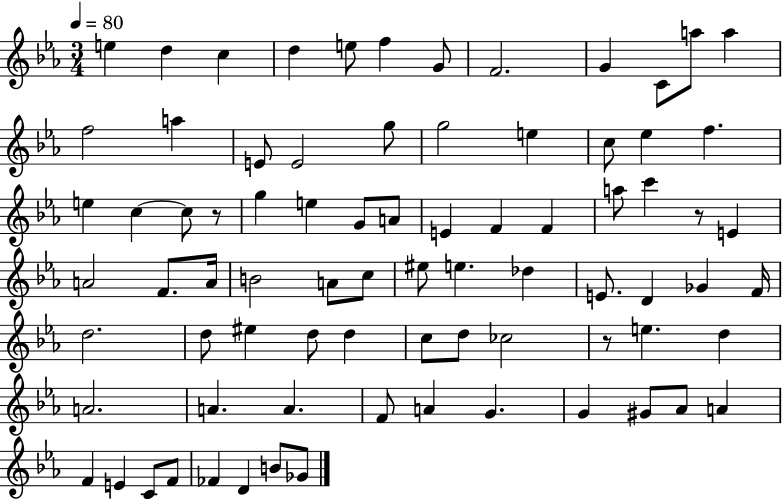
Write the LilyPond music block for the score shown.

{
  \clef treble
  \numericTimeSignature
  \time 3/4
  \key ees \major
  \tempo 4 = 80
  e''4 d''4 c''4 | d''4 e''8 f''4 g'8 | f'2. | g'4 c'8 a''8 a''4 | \break f''2 a''4 | e'8 e'2 g''8 | g''2 e''4 | c''8 ees''4 f''4. | \break e''4 c''4~ c''8 r8 | g''4 e''4 g'8 a'8 | e'4 f'4 f'4 | a''8 c'''4 r8 e'4 | \break a'2 f'8. a'16 | b'2 a'8 c''8 | eis''8 e''4. des''4 | e'8. d'4 ges'4 f'16 | \break d''2. | d''8 eis''4 d''8 d''4 | c''8 d''8 ces''2 | r8 e''4. d''4 | \break a'2. | a'4. a'4. | f'8 a'4 g'4. | g'4 gis'8 aes'8 a'4 | \break f'4 e'4 c'8 f'8 | fes'4 d'4 b'8 ges'8 | \bar "|."
}